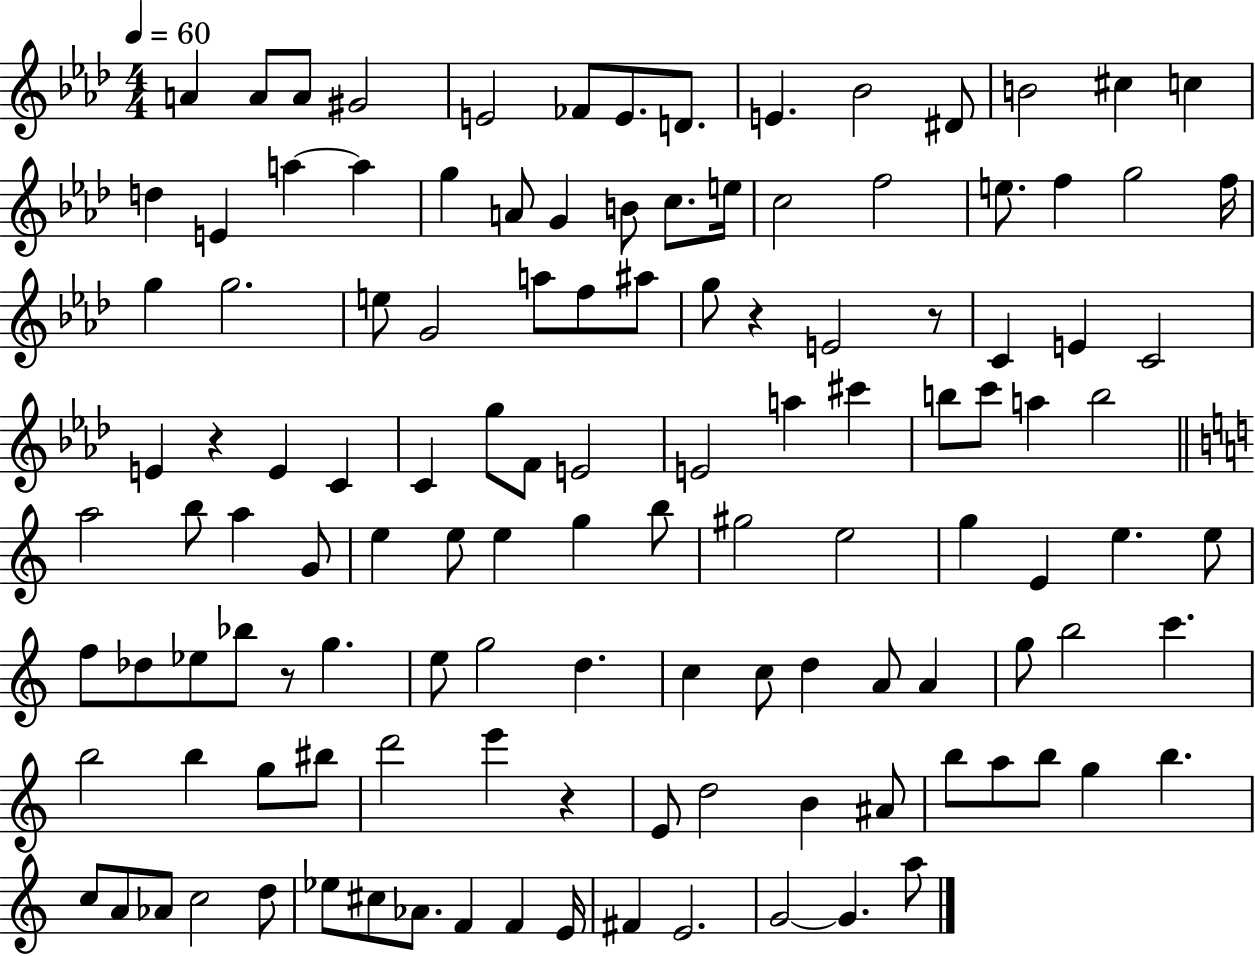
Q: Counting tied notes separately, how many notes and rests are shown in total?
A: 123